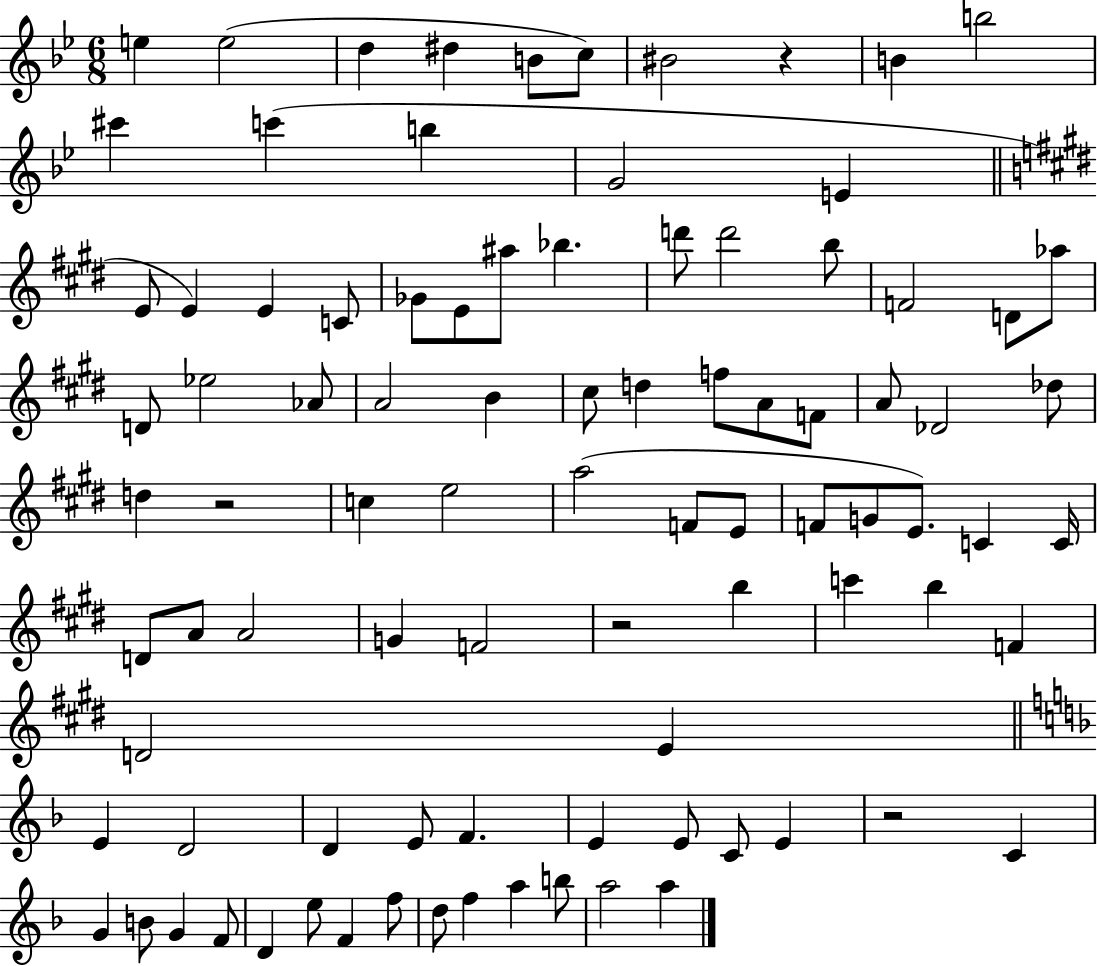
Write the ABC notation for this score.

X:1
T:
M:6/8
L:1/8
K:Bb
=e2 (=e4 | d2 ^d2 =B c) | ^B4 z2 | =B2 =b4 |
^c'2 (=c'2 =b2 | G4 =E2 ||
K:E
E E2) E2 =C | _G E ^a _b3 | =d' =d'4 b | =F4 =D _a |
=D _e4 _A | A4 B2 | c =d2 =f A =F | A _D4 _d |
=d2 z4 | =c2 e4 | (a4 =F E | =F =G E3/2) =C2 =C/2 |
=D A A4 | =G2 =F4 | z4 b2 | =c'2 b2 =F2 |
=D4 E2 ||
K:F
E2 D4 | D2 E F3 | E2 E C E2 | z4 C2 |
G2 =B G2 F | D2 e F2 f | d f2 a2 =b | a4 a2 |]